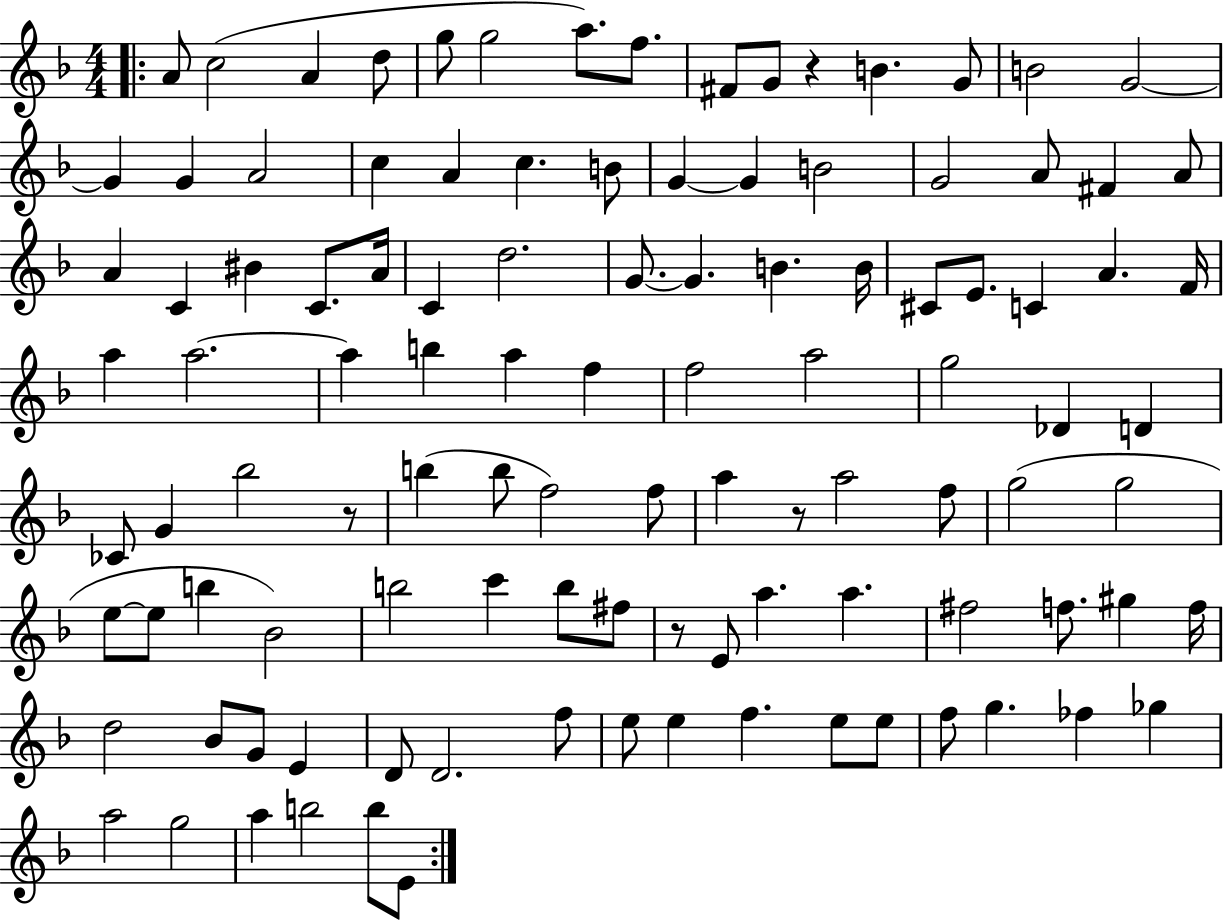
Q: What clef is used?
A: treble